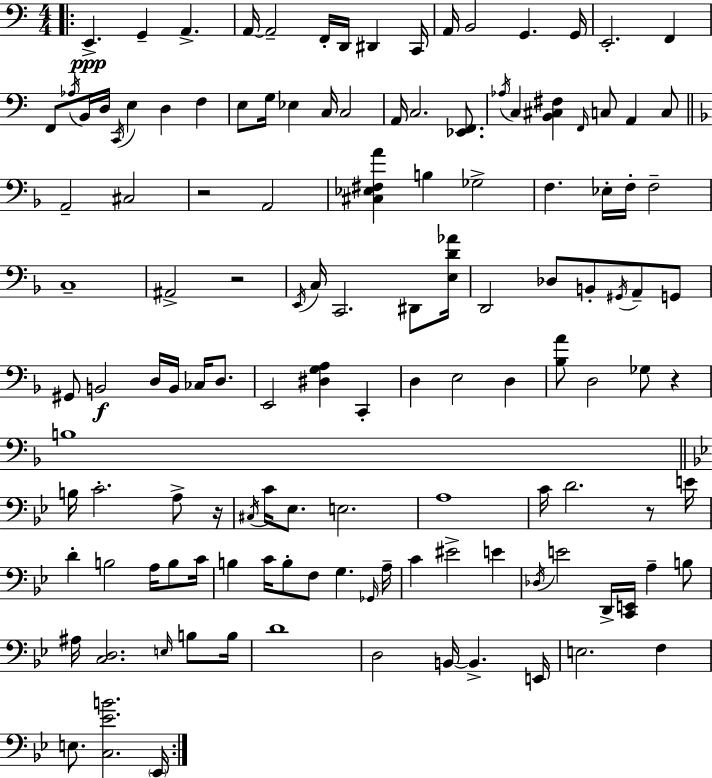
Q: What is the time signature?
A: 4/4